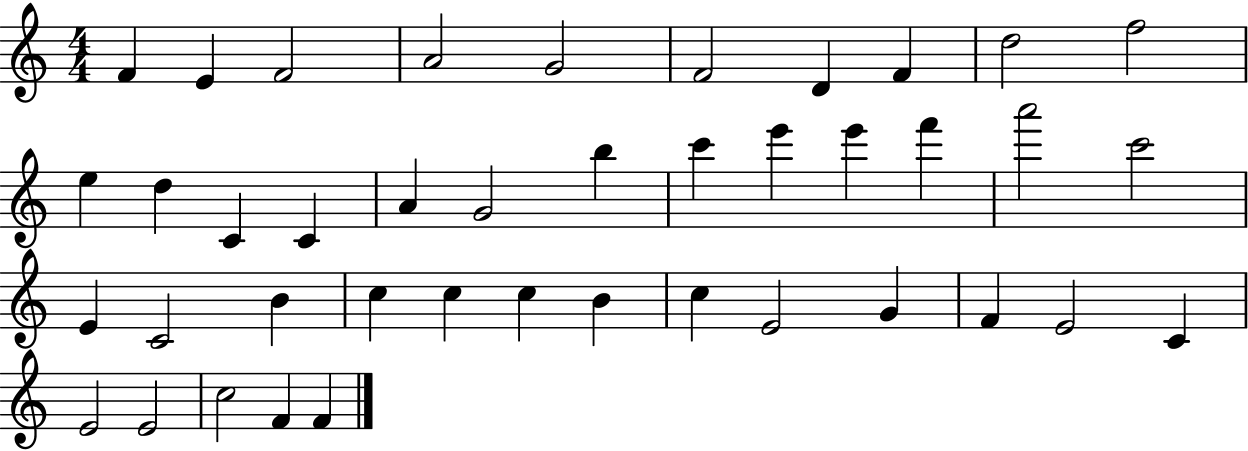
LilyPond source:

{
  \clef treble
  \numericTimeSignature
  \time 4/4
  \key c \major
  f'4 e'4 f'2 | a'2 g'2 | f'2 d'4 f'4 | d''2 f''2 | \break e''4 d''4 c'4 c'4 | a'4 g'2 b''4 | c'''4 e'''4 e'''4 f'''4 | a'''2 c'''2 | \break e'4 c'2 b'4 | c''4 c''4 c''4 b'4 | c''4 e'2 g'4 | f'4 e'2 c'4 | \break e'2 e'2 | c''2 f'4 f'4 | \bar "|."
}